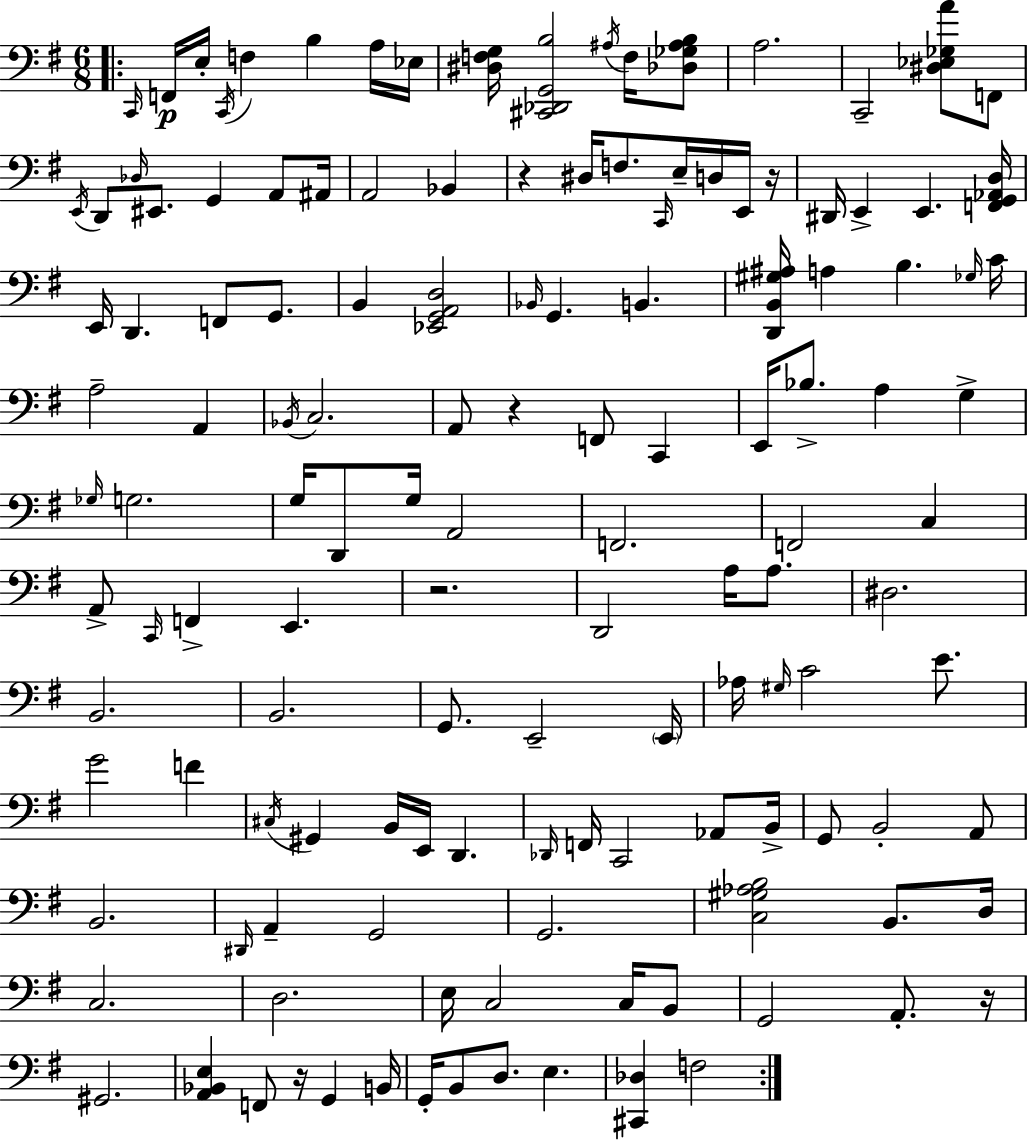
X:1
T:
M:6/8
L:1/8
K:Em clef=bass
|: {C,,/2} !p!=F,,/2 .E,/2 {/C,,/2} =F,2 B,2 A,/2 _E,/2 | [^D,=F,G,]/2 [^C,,_D,,G,,B,]4 {/^A,/2} =F,/2 [_D,_G,^A,B,] | A,6 | !tenuto!C,,4 [^D,_E,_G,A] =F,, |
{/E,,/2} D,, {_D,/2} ^E,,3/2 G,,2 A,, ^A,,/2 | A,,4 _B,,2 | z2 ^D,/2 =F,3/2 {C,,/2} !tenuto!E,/2 =D,/2 E,,/2 z/2 | ^D,,/2 !accent!E,,2 E,,3 [=F,,G,,_A,,=D,]/2 |
E,,/2 D,,3 =F,, G,,3/2 | B,,2 [_E,,G,,A,,D,]4 | {_B,,/2} G,,3 =B,,3 | [D,,B,,^G,^A,]/2 =A,2 B,3 {_G,/2} C/2 |
!tenuto!A,4 A,,2 | {/_B,,/2} C,6 | A,, z2 =F,, C,,2 | E,,/2 !accent!_B,3/2 A,2 !accent!G,2 |
{_G,/2} =G,6 | G,/2 D,, G,/2 A,,4 | =F,,6 | =F,,4 C,2 |
!accent!A,, {C,,/2} !accent!=F,,2 E,,3 | z6 | D,,4 A,/2 A,3/2 | ^D,6 |
B,,6 | B,,6 | G,,3/2 !tenuto!E,,4 E,,/2 | _A,/2 {^G,/2} C4 E3/2 |
G4 =F2 | {/^C,/2} ^G,,2 B,,/2 E,,/2 D,,3 | {_D,,/2} =F,,/2 C,,4 _A,, !accent!B,,/2 | G,, .B,,4 A,, |
B,,6 | {^D,,/2} !tenuto!A,,2 G,,4 | G,,6 | [C,^G,_A,B,]4 B,,3/2 D,/2 |
C,6 | D,6 | E,/2 C,4 C,/2 B,, | G,,4 .A,,3/2 z/2 |
^G,,6 | [A,,_B,,E,]2 =F,, z/2 G,,2 =B,,/2 | .G,,/2 B,, D,3/2 E,3 | [^C,,_D,]2 =F,4 :|